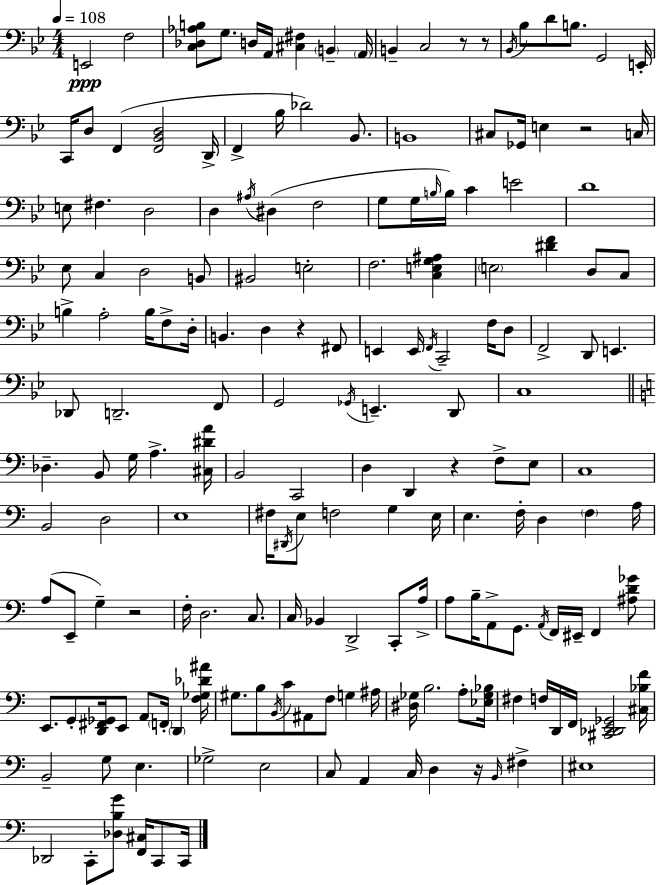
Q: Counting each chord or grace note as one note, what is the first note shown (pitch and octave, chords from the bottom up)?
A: E2